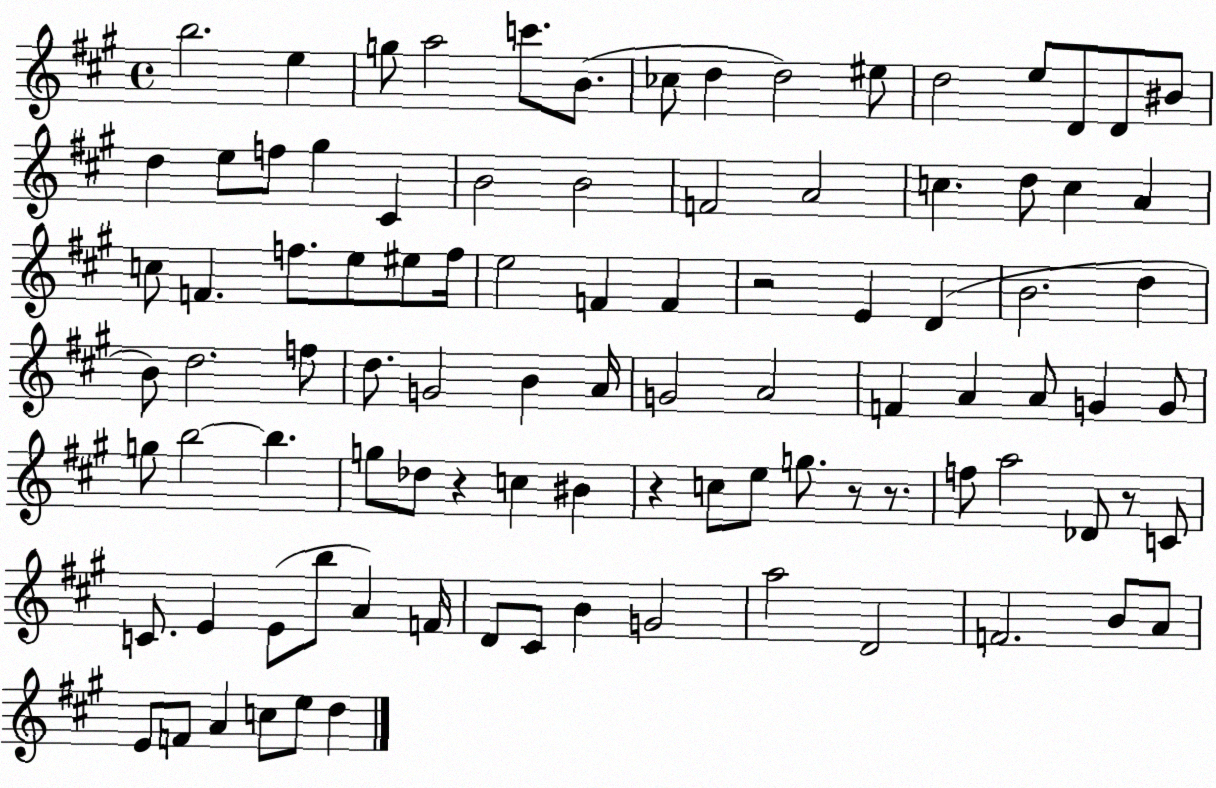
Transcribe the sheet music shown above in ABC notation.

X:1
T:
M:C
L:1/8
K:A
b6 e2 | =g a4 =c'3/2 (B3/2 | _c d2 d4) ^e | d4 e D D ^B |
d2 e =f g2 C2 | B4 B4 | =F4 A4 | =c3 d =c2 A2 |
=c =F3 =f3/2 e ^e =f/2 | e4 =F2 =F2 | z4 E2 (D2 | B6 d2 |
B) d6 =f | d3/2 =G4 B2 A/2 | =G4 A4 | =F2 A2 A =G2 =G |
=g b4- b3 | =g _d z2 =c2 ^B2 | z2 =c e =g3/2 z z3/2 | =f a4 _D z =C |
=C3/2 E2 (E b A2) =F/2 | D C B2 =G4 | a4 D4 | =F6 B A |
E =F A2 =c e d2 |]